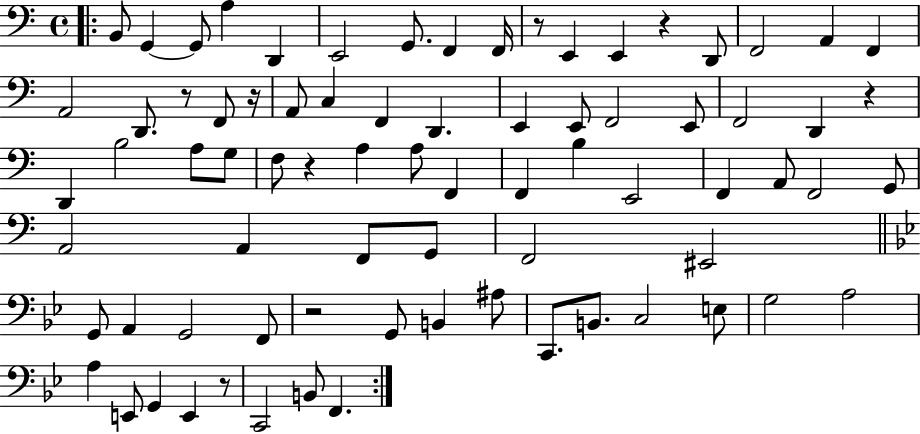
{
  \clef bass
  \time 4/4
  \defaultTimeSignature
  \key c \major
  \repeat volta 2 { \bar ".|:" b,8 g,4~ g,8 a4 d,4 | e,2 g,8. f,4 f,16 | r8 e,4 e,4 r4 d,8 | f,2 a,4 f,4 | \break a,2 d,8. r8 f,8 r16 | a,8 c4 f,4 d,4. | e,4 e,8 f,2 e,8 | f,2 d,4 r4 | \break d,4 b2 a8 g8 | f8 r4 a4 a8 f,4 | f,4 b4 e,2 | f,4 a,8 f,2 g,8 | \break a,2 a,4 f,8 g,8 | f,2 eis,2 | \bar "||" \break \key bes \major g,8 a,4 g,2 f,8 | r2 g,8 b,4 ais8 | c,8. b,8. c2 e8 | g2 a2 | \break a4 e,8 g,4 e,4 r8 | c,2 b,8 f,4. | }
}